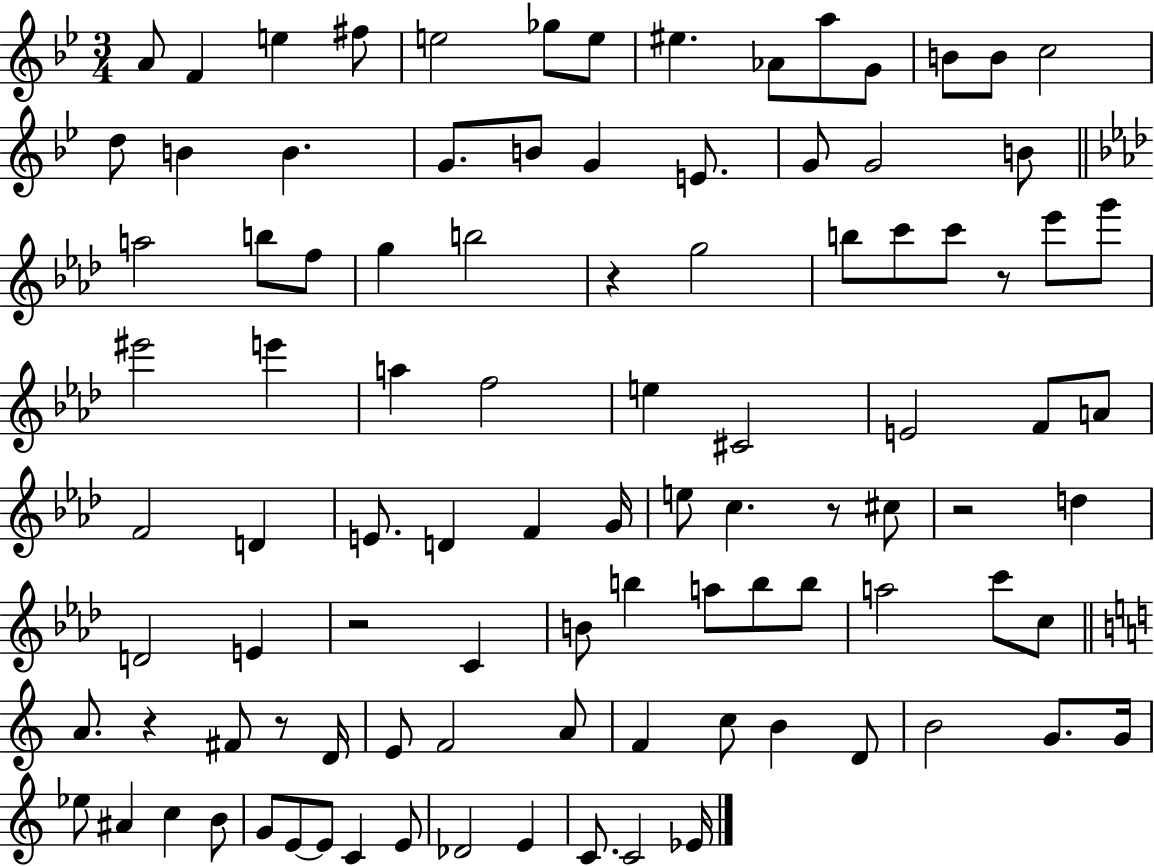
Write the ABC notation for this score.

X:1
T:
M:3/4
L:1/8
K:Bb
A F2 =e2 ^f | =e4 _g =e | ^e3 _A =a G | =B =B c4 |
d =B2 =B3 | G3/2 =B G2 =E3/2 | G G4 =B ||
K:Ab
=a4 =b f | g2 =b4 | z2 g4 | =b c' c' z e' g' |
^e'4 =e'2 | =a2 f4 | =e2 ^C4 | =E4 F =A |
F4 =D2 | =E3/2 =D2 F2 G/2 | =e c3 z ^c | z4 =d2 |
=D4 =E2 | z4 C2 | =B =b2 =a =b =b | =a4 c' c ||
K:Am
A3/2 z2 ^F z D/2 | E F4 A | F2 c B2 D | B4 G3/2 G/2 |
_e ^A2 c2 B | G E- E C2 E | _D4 E2 | C3/2 C4 _E/2 |]